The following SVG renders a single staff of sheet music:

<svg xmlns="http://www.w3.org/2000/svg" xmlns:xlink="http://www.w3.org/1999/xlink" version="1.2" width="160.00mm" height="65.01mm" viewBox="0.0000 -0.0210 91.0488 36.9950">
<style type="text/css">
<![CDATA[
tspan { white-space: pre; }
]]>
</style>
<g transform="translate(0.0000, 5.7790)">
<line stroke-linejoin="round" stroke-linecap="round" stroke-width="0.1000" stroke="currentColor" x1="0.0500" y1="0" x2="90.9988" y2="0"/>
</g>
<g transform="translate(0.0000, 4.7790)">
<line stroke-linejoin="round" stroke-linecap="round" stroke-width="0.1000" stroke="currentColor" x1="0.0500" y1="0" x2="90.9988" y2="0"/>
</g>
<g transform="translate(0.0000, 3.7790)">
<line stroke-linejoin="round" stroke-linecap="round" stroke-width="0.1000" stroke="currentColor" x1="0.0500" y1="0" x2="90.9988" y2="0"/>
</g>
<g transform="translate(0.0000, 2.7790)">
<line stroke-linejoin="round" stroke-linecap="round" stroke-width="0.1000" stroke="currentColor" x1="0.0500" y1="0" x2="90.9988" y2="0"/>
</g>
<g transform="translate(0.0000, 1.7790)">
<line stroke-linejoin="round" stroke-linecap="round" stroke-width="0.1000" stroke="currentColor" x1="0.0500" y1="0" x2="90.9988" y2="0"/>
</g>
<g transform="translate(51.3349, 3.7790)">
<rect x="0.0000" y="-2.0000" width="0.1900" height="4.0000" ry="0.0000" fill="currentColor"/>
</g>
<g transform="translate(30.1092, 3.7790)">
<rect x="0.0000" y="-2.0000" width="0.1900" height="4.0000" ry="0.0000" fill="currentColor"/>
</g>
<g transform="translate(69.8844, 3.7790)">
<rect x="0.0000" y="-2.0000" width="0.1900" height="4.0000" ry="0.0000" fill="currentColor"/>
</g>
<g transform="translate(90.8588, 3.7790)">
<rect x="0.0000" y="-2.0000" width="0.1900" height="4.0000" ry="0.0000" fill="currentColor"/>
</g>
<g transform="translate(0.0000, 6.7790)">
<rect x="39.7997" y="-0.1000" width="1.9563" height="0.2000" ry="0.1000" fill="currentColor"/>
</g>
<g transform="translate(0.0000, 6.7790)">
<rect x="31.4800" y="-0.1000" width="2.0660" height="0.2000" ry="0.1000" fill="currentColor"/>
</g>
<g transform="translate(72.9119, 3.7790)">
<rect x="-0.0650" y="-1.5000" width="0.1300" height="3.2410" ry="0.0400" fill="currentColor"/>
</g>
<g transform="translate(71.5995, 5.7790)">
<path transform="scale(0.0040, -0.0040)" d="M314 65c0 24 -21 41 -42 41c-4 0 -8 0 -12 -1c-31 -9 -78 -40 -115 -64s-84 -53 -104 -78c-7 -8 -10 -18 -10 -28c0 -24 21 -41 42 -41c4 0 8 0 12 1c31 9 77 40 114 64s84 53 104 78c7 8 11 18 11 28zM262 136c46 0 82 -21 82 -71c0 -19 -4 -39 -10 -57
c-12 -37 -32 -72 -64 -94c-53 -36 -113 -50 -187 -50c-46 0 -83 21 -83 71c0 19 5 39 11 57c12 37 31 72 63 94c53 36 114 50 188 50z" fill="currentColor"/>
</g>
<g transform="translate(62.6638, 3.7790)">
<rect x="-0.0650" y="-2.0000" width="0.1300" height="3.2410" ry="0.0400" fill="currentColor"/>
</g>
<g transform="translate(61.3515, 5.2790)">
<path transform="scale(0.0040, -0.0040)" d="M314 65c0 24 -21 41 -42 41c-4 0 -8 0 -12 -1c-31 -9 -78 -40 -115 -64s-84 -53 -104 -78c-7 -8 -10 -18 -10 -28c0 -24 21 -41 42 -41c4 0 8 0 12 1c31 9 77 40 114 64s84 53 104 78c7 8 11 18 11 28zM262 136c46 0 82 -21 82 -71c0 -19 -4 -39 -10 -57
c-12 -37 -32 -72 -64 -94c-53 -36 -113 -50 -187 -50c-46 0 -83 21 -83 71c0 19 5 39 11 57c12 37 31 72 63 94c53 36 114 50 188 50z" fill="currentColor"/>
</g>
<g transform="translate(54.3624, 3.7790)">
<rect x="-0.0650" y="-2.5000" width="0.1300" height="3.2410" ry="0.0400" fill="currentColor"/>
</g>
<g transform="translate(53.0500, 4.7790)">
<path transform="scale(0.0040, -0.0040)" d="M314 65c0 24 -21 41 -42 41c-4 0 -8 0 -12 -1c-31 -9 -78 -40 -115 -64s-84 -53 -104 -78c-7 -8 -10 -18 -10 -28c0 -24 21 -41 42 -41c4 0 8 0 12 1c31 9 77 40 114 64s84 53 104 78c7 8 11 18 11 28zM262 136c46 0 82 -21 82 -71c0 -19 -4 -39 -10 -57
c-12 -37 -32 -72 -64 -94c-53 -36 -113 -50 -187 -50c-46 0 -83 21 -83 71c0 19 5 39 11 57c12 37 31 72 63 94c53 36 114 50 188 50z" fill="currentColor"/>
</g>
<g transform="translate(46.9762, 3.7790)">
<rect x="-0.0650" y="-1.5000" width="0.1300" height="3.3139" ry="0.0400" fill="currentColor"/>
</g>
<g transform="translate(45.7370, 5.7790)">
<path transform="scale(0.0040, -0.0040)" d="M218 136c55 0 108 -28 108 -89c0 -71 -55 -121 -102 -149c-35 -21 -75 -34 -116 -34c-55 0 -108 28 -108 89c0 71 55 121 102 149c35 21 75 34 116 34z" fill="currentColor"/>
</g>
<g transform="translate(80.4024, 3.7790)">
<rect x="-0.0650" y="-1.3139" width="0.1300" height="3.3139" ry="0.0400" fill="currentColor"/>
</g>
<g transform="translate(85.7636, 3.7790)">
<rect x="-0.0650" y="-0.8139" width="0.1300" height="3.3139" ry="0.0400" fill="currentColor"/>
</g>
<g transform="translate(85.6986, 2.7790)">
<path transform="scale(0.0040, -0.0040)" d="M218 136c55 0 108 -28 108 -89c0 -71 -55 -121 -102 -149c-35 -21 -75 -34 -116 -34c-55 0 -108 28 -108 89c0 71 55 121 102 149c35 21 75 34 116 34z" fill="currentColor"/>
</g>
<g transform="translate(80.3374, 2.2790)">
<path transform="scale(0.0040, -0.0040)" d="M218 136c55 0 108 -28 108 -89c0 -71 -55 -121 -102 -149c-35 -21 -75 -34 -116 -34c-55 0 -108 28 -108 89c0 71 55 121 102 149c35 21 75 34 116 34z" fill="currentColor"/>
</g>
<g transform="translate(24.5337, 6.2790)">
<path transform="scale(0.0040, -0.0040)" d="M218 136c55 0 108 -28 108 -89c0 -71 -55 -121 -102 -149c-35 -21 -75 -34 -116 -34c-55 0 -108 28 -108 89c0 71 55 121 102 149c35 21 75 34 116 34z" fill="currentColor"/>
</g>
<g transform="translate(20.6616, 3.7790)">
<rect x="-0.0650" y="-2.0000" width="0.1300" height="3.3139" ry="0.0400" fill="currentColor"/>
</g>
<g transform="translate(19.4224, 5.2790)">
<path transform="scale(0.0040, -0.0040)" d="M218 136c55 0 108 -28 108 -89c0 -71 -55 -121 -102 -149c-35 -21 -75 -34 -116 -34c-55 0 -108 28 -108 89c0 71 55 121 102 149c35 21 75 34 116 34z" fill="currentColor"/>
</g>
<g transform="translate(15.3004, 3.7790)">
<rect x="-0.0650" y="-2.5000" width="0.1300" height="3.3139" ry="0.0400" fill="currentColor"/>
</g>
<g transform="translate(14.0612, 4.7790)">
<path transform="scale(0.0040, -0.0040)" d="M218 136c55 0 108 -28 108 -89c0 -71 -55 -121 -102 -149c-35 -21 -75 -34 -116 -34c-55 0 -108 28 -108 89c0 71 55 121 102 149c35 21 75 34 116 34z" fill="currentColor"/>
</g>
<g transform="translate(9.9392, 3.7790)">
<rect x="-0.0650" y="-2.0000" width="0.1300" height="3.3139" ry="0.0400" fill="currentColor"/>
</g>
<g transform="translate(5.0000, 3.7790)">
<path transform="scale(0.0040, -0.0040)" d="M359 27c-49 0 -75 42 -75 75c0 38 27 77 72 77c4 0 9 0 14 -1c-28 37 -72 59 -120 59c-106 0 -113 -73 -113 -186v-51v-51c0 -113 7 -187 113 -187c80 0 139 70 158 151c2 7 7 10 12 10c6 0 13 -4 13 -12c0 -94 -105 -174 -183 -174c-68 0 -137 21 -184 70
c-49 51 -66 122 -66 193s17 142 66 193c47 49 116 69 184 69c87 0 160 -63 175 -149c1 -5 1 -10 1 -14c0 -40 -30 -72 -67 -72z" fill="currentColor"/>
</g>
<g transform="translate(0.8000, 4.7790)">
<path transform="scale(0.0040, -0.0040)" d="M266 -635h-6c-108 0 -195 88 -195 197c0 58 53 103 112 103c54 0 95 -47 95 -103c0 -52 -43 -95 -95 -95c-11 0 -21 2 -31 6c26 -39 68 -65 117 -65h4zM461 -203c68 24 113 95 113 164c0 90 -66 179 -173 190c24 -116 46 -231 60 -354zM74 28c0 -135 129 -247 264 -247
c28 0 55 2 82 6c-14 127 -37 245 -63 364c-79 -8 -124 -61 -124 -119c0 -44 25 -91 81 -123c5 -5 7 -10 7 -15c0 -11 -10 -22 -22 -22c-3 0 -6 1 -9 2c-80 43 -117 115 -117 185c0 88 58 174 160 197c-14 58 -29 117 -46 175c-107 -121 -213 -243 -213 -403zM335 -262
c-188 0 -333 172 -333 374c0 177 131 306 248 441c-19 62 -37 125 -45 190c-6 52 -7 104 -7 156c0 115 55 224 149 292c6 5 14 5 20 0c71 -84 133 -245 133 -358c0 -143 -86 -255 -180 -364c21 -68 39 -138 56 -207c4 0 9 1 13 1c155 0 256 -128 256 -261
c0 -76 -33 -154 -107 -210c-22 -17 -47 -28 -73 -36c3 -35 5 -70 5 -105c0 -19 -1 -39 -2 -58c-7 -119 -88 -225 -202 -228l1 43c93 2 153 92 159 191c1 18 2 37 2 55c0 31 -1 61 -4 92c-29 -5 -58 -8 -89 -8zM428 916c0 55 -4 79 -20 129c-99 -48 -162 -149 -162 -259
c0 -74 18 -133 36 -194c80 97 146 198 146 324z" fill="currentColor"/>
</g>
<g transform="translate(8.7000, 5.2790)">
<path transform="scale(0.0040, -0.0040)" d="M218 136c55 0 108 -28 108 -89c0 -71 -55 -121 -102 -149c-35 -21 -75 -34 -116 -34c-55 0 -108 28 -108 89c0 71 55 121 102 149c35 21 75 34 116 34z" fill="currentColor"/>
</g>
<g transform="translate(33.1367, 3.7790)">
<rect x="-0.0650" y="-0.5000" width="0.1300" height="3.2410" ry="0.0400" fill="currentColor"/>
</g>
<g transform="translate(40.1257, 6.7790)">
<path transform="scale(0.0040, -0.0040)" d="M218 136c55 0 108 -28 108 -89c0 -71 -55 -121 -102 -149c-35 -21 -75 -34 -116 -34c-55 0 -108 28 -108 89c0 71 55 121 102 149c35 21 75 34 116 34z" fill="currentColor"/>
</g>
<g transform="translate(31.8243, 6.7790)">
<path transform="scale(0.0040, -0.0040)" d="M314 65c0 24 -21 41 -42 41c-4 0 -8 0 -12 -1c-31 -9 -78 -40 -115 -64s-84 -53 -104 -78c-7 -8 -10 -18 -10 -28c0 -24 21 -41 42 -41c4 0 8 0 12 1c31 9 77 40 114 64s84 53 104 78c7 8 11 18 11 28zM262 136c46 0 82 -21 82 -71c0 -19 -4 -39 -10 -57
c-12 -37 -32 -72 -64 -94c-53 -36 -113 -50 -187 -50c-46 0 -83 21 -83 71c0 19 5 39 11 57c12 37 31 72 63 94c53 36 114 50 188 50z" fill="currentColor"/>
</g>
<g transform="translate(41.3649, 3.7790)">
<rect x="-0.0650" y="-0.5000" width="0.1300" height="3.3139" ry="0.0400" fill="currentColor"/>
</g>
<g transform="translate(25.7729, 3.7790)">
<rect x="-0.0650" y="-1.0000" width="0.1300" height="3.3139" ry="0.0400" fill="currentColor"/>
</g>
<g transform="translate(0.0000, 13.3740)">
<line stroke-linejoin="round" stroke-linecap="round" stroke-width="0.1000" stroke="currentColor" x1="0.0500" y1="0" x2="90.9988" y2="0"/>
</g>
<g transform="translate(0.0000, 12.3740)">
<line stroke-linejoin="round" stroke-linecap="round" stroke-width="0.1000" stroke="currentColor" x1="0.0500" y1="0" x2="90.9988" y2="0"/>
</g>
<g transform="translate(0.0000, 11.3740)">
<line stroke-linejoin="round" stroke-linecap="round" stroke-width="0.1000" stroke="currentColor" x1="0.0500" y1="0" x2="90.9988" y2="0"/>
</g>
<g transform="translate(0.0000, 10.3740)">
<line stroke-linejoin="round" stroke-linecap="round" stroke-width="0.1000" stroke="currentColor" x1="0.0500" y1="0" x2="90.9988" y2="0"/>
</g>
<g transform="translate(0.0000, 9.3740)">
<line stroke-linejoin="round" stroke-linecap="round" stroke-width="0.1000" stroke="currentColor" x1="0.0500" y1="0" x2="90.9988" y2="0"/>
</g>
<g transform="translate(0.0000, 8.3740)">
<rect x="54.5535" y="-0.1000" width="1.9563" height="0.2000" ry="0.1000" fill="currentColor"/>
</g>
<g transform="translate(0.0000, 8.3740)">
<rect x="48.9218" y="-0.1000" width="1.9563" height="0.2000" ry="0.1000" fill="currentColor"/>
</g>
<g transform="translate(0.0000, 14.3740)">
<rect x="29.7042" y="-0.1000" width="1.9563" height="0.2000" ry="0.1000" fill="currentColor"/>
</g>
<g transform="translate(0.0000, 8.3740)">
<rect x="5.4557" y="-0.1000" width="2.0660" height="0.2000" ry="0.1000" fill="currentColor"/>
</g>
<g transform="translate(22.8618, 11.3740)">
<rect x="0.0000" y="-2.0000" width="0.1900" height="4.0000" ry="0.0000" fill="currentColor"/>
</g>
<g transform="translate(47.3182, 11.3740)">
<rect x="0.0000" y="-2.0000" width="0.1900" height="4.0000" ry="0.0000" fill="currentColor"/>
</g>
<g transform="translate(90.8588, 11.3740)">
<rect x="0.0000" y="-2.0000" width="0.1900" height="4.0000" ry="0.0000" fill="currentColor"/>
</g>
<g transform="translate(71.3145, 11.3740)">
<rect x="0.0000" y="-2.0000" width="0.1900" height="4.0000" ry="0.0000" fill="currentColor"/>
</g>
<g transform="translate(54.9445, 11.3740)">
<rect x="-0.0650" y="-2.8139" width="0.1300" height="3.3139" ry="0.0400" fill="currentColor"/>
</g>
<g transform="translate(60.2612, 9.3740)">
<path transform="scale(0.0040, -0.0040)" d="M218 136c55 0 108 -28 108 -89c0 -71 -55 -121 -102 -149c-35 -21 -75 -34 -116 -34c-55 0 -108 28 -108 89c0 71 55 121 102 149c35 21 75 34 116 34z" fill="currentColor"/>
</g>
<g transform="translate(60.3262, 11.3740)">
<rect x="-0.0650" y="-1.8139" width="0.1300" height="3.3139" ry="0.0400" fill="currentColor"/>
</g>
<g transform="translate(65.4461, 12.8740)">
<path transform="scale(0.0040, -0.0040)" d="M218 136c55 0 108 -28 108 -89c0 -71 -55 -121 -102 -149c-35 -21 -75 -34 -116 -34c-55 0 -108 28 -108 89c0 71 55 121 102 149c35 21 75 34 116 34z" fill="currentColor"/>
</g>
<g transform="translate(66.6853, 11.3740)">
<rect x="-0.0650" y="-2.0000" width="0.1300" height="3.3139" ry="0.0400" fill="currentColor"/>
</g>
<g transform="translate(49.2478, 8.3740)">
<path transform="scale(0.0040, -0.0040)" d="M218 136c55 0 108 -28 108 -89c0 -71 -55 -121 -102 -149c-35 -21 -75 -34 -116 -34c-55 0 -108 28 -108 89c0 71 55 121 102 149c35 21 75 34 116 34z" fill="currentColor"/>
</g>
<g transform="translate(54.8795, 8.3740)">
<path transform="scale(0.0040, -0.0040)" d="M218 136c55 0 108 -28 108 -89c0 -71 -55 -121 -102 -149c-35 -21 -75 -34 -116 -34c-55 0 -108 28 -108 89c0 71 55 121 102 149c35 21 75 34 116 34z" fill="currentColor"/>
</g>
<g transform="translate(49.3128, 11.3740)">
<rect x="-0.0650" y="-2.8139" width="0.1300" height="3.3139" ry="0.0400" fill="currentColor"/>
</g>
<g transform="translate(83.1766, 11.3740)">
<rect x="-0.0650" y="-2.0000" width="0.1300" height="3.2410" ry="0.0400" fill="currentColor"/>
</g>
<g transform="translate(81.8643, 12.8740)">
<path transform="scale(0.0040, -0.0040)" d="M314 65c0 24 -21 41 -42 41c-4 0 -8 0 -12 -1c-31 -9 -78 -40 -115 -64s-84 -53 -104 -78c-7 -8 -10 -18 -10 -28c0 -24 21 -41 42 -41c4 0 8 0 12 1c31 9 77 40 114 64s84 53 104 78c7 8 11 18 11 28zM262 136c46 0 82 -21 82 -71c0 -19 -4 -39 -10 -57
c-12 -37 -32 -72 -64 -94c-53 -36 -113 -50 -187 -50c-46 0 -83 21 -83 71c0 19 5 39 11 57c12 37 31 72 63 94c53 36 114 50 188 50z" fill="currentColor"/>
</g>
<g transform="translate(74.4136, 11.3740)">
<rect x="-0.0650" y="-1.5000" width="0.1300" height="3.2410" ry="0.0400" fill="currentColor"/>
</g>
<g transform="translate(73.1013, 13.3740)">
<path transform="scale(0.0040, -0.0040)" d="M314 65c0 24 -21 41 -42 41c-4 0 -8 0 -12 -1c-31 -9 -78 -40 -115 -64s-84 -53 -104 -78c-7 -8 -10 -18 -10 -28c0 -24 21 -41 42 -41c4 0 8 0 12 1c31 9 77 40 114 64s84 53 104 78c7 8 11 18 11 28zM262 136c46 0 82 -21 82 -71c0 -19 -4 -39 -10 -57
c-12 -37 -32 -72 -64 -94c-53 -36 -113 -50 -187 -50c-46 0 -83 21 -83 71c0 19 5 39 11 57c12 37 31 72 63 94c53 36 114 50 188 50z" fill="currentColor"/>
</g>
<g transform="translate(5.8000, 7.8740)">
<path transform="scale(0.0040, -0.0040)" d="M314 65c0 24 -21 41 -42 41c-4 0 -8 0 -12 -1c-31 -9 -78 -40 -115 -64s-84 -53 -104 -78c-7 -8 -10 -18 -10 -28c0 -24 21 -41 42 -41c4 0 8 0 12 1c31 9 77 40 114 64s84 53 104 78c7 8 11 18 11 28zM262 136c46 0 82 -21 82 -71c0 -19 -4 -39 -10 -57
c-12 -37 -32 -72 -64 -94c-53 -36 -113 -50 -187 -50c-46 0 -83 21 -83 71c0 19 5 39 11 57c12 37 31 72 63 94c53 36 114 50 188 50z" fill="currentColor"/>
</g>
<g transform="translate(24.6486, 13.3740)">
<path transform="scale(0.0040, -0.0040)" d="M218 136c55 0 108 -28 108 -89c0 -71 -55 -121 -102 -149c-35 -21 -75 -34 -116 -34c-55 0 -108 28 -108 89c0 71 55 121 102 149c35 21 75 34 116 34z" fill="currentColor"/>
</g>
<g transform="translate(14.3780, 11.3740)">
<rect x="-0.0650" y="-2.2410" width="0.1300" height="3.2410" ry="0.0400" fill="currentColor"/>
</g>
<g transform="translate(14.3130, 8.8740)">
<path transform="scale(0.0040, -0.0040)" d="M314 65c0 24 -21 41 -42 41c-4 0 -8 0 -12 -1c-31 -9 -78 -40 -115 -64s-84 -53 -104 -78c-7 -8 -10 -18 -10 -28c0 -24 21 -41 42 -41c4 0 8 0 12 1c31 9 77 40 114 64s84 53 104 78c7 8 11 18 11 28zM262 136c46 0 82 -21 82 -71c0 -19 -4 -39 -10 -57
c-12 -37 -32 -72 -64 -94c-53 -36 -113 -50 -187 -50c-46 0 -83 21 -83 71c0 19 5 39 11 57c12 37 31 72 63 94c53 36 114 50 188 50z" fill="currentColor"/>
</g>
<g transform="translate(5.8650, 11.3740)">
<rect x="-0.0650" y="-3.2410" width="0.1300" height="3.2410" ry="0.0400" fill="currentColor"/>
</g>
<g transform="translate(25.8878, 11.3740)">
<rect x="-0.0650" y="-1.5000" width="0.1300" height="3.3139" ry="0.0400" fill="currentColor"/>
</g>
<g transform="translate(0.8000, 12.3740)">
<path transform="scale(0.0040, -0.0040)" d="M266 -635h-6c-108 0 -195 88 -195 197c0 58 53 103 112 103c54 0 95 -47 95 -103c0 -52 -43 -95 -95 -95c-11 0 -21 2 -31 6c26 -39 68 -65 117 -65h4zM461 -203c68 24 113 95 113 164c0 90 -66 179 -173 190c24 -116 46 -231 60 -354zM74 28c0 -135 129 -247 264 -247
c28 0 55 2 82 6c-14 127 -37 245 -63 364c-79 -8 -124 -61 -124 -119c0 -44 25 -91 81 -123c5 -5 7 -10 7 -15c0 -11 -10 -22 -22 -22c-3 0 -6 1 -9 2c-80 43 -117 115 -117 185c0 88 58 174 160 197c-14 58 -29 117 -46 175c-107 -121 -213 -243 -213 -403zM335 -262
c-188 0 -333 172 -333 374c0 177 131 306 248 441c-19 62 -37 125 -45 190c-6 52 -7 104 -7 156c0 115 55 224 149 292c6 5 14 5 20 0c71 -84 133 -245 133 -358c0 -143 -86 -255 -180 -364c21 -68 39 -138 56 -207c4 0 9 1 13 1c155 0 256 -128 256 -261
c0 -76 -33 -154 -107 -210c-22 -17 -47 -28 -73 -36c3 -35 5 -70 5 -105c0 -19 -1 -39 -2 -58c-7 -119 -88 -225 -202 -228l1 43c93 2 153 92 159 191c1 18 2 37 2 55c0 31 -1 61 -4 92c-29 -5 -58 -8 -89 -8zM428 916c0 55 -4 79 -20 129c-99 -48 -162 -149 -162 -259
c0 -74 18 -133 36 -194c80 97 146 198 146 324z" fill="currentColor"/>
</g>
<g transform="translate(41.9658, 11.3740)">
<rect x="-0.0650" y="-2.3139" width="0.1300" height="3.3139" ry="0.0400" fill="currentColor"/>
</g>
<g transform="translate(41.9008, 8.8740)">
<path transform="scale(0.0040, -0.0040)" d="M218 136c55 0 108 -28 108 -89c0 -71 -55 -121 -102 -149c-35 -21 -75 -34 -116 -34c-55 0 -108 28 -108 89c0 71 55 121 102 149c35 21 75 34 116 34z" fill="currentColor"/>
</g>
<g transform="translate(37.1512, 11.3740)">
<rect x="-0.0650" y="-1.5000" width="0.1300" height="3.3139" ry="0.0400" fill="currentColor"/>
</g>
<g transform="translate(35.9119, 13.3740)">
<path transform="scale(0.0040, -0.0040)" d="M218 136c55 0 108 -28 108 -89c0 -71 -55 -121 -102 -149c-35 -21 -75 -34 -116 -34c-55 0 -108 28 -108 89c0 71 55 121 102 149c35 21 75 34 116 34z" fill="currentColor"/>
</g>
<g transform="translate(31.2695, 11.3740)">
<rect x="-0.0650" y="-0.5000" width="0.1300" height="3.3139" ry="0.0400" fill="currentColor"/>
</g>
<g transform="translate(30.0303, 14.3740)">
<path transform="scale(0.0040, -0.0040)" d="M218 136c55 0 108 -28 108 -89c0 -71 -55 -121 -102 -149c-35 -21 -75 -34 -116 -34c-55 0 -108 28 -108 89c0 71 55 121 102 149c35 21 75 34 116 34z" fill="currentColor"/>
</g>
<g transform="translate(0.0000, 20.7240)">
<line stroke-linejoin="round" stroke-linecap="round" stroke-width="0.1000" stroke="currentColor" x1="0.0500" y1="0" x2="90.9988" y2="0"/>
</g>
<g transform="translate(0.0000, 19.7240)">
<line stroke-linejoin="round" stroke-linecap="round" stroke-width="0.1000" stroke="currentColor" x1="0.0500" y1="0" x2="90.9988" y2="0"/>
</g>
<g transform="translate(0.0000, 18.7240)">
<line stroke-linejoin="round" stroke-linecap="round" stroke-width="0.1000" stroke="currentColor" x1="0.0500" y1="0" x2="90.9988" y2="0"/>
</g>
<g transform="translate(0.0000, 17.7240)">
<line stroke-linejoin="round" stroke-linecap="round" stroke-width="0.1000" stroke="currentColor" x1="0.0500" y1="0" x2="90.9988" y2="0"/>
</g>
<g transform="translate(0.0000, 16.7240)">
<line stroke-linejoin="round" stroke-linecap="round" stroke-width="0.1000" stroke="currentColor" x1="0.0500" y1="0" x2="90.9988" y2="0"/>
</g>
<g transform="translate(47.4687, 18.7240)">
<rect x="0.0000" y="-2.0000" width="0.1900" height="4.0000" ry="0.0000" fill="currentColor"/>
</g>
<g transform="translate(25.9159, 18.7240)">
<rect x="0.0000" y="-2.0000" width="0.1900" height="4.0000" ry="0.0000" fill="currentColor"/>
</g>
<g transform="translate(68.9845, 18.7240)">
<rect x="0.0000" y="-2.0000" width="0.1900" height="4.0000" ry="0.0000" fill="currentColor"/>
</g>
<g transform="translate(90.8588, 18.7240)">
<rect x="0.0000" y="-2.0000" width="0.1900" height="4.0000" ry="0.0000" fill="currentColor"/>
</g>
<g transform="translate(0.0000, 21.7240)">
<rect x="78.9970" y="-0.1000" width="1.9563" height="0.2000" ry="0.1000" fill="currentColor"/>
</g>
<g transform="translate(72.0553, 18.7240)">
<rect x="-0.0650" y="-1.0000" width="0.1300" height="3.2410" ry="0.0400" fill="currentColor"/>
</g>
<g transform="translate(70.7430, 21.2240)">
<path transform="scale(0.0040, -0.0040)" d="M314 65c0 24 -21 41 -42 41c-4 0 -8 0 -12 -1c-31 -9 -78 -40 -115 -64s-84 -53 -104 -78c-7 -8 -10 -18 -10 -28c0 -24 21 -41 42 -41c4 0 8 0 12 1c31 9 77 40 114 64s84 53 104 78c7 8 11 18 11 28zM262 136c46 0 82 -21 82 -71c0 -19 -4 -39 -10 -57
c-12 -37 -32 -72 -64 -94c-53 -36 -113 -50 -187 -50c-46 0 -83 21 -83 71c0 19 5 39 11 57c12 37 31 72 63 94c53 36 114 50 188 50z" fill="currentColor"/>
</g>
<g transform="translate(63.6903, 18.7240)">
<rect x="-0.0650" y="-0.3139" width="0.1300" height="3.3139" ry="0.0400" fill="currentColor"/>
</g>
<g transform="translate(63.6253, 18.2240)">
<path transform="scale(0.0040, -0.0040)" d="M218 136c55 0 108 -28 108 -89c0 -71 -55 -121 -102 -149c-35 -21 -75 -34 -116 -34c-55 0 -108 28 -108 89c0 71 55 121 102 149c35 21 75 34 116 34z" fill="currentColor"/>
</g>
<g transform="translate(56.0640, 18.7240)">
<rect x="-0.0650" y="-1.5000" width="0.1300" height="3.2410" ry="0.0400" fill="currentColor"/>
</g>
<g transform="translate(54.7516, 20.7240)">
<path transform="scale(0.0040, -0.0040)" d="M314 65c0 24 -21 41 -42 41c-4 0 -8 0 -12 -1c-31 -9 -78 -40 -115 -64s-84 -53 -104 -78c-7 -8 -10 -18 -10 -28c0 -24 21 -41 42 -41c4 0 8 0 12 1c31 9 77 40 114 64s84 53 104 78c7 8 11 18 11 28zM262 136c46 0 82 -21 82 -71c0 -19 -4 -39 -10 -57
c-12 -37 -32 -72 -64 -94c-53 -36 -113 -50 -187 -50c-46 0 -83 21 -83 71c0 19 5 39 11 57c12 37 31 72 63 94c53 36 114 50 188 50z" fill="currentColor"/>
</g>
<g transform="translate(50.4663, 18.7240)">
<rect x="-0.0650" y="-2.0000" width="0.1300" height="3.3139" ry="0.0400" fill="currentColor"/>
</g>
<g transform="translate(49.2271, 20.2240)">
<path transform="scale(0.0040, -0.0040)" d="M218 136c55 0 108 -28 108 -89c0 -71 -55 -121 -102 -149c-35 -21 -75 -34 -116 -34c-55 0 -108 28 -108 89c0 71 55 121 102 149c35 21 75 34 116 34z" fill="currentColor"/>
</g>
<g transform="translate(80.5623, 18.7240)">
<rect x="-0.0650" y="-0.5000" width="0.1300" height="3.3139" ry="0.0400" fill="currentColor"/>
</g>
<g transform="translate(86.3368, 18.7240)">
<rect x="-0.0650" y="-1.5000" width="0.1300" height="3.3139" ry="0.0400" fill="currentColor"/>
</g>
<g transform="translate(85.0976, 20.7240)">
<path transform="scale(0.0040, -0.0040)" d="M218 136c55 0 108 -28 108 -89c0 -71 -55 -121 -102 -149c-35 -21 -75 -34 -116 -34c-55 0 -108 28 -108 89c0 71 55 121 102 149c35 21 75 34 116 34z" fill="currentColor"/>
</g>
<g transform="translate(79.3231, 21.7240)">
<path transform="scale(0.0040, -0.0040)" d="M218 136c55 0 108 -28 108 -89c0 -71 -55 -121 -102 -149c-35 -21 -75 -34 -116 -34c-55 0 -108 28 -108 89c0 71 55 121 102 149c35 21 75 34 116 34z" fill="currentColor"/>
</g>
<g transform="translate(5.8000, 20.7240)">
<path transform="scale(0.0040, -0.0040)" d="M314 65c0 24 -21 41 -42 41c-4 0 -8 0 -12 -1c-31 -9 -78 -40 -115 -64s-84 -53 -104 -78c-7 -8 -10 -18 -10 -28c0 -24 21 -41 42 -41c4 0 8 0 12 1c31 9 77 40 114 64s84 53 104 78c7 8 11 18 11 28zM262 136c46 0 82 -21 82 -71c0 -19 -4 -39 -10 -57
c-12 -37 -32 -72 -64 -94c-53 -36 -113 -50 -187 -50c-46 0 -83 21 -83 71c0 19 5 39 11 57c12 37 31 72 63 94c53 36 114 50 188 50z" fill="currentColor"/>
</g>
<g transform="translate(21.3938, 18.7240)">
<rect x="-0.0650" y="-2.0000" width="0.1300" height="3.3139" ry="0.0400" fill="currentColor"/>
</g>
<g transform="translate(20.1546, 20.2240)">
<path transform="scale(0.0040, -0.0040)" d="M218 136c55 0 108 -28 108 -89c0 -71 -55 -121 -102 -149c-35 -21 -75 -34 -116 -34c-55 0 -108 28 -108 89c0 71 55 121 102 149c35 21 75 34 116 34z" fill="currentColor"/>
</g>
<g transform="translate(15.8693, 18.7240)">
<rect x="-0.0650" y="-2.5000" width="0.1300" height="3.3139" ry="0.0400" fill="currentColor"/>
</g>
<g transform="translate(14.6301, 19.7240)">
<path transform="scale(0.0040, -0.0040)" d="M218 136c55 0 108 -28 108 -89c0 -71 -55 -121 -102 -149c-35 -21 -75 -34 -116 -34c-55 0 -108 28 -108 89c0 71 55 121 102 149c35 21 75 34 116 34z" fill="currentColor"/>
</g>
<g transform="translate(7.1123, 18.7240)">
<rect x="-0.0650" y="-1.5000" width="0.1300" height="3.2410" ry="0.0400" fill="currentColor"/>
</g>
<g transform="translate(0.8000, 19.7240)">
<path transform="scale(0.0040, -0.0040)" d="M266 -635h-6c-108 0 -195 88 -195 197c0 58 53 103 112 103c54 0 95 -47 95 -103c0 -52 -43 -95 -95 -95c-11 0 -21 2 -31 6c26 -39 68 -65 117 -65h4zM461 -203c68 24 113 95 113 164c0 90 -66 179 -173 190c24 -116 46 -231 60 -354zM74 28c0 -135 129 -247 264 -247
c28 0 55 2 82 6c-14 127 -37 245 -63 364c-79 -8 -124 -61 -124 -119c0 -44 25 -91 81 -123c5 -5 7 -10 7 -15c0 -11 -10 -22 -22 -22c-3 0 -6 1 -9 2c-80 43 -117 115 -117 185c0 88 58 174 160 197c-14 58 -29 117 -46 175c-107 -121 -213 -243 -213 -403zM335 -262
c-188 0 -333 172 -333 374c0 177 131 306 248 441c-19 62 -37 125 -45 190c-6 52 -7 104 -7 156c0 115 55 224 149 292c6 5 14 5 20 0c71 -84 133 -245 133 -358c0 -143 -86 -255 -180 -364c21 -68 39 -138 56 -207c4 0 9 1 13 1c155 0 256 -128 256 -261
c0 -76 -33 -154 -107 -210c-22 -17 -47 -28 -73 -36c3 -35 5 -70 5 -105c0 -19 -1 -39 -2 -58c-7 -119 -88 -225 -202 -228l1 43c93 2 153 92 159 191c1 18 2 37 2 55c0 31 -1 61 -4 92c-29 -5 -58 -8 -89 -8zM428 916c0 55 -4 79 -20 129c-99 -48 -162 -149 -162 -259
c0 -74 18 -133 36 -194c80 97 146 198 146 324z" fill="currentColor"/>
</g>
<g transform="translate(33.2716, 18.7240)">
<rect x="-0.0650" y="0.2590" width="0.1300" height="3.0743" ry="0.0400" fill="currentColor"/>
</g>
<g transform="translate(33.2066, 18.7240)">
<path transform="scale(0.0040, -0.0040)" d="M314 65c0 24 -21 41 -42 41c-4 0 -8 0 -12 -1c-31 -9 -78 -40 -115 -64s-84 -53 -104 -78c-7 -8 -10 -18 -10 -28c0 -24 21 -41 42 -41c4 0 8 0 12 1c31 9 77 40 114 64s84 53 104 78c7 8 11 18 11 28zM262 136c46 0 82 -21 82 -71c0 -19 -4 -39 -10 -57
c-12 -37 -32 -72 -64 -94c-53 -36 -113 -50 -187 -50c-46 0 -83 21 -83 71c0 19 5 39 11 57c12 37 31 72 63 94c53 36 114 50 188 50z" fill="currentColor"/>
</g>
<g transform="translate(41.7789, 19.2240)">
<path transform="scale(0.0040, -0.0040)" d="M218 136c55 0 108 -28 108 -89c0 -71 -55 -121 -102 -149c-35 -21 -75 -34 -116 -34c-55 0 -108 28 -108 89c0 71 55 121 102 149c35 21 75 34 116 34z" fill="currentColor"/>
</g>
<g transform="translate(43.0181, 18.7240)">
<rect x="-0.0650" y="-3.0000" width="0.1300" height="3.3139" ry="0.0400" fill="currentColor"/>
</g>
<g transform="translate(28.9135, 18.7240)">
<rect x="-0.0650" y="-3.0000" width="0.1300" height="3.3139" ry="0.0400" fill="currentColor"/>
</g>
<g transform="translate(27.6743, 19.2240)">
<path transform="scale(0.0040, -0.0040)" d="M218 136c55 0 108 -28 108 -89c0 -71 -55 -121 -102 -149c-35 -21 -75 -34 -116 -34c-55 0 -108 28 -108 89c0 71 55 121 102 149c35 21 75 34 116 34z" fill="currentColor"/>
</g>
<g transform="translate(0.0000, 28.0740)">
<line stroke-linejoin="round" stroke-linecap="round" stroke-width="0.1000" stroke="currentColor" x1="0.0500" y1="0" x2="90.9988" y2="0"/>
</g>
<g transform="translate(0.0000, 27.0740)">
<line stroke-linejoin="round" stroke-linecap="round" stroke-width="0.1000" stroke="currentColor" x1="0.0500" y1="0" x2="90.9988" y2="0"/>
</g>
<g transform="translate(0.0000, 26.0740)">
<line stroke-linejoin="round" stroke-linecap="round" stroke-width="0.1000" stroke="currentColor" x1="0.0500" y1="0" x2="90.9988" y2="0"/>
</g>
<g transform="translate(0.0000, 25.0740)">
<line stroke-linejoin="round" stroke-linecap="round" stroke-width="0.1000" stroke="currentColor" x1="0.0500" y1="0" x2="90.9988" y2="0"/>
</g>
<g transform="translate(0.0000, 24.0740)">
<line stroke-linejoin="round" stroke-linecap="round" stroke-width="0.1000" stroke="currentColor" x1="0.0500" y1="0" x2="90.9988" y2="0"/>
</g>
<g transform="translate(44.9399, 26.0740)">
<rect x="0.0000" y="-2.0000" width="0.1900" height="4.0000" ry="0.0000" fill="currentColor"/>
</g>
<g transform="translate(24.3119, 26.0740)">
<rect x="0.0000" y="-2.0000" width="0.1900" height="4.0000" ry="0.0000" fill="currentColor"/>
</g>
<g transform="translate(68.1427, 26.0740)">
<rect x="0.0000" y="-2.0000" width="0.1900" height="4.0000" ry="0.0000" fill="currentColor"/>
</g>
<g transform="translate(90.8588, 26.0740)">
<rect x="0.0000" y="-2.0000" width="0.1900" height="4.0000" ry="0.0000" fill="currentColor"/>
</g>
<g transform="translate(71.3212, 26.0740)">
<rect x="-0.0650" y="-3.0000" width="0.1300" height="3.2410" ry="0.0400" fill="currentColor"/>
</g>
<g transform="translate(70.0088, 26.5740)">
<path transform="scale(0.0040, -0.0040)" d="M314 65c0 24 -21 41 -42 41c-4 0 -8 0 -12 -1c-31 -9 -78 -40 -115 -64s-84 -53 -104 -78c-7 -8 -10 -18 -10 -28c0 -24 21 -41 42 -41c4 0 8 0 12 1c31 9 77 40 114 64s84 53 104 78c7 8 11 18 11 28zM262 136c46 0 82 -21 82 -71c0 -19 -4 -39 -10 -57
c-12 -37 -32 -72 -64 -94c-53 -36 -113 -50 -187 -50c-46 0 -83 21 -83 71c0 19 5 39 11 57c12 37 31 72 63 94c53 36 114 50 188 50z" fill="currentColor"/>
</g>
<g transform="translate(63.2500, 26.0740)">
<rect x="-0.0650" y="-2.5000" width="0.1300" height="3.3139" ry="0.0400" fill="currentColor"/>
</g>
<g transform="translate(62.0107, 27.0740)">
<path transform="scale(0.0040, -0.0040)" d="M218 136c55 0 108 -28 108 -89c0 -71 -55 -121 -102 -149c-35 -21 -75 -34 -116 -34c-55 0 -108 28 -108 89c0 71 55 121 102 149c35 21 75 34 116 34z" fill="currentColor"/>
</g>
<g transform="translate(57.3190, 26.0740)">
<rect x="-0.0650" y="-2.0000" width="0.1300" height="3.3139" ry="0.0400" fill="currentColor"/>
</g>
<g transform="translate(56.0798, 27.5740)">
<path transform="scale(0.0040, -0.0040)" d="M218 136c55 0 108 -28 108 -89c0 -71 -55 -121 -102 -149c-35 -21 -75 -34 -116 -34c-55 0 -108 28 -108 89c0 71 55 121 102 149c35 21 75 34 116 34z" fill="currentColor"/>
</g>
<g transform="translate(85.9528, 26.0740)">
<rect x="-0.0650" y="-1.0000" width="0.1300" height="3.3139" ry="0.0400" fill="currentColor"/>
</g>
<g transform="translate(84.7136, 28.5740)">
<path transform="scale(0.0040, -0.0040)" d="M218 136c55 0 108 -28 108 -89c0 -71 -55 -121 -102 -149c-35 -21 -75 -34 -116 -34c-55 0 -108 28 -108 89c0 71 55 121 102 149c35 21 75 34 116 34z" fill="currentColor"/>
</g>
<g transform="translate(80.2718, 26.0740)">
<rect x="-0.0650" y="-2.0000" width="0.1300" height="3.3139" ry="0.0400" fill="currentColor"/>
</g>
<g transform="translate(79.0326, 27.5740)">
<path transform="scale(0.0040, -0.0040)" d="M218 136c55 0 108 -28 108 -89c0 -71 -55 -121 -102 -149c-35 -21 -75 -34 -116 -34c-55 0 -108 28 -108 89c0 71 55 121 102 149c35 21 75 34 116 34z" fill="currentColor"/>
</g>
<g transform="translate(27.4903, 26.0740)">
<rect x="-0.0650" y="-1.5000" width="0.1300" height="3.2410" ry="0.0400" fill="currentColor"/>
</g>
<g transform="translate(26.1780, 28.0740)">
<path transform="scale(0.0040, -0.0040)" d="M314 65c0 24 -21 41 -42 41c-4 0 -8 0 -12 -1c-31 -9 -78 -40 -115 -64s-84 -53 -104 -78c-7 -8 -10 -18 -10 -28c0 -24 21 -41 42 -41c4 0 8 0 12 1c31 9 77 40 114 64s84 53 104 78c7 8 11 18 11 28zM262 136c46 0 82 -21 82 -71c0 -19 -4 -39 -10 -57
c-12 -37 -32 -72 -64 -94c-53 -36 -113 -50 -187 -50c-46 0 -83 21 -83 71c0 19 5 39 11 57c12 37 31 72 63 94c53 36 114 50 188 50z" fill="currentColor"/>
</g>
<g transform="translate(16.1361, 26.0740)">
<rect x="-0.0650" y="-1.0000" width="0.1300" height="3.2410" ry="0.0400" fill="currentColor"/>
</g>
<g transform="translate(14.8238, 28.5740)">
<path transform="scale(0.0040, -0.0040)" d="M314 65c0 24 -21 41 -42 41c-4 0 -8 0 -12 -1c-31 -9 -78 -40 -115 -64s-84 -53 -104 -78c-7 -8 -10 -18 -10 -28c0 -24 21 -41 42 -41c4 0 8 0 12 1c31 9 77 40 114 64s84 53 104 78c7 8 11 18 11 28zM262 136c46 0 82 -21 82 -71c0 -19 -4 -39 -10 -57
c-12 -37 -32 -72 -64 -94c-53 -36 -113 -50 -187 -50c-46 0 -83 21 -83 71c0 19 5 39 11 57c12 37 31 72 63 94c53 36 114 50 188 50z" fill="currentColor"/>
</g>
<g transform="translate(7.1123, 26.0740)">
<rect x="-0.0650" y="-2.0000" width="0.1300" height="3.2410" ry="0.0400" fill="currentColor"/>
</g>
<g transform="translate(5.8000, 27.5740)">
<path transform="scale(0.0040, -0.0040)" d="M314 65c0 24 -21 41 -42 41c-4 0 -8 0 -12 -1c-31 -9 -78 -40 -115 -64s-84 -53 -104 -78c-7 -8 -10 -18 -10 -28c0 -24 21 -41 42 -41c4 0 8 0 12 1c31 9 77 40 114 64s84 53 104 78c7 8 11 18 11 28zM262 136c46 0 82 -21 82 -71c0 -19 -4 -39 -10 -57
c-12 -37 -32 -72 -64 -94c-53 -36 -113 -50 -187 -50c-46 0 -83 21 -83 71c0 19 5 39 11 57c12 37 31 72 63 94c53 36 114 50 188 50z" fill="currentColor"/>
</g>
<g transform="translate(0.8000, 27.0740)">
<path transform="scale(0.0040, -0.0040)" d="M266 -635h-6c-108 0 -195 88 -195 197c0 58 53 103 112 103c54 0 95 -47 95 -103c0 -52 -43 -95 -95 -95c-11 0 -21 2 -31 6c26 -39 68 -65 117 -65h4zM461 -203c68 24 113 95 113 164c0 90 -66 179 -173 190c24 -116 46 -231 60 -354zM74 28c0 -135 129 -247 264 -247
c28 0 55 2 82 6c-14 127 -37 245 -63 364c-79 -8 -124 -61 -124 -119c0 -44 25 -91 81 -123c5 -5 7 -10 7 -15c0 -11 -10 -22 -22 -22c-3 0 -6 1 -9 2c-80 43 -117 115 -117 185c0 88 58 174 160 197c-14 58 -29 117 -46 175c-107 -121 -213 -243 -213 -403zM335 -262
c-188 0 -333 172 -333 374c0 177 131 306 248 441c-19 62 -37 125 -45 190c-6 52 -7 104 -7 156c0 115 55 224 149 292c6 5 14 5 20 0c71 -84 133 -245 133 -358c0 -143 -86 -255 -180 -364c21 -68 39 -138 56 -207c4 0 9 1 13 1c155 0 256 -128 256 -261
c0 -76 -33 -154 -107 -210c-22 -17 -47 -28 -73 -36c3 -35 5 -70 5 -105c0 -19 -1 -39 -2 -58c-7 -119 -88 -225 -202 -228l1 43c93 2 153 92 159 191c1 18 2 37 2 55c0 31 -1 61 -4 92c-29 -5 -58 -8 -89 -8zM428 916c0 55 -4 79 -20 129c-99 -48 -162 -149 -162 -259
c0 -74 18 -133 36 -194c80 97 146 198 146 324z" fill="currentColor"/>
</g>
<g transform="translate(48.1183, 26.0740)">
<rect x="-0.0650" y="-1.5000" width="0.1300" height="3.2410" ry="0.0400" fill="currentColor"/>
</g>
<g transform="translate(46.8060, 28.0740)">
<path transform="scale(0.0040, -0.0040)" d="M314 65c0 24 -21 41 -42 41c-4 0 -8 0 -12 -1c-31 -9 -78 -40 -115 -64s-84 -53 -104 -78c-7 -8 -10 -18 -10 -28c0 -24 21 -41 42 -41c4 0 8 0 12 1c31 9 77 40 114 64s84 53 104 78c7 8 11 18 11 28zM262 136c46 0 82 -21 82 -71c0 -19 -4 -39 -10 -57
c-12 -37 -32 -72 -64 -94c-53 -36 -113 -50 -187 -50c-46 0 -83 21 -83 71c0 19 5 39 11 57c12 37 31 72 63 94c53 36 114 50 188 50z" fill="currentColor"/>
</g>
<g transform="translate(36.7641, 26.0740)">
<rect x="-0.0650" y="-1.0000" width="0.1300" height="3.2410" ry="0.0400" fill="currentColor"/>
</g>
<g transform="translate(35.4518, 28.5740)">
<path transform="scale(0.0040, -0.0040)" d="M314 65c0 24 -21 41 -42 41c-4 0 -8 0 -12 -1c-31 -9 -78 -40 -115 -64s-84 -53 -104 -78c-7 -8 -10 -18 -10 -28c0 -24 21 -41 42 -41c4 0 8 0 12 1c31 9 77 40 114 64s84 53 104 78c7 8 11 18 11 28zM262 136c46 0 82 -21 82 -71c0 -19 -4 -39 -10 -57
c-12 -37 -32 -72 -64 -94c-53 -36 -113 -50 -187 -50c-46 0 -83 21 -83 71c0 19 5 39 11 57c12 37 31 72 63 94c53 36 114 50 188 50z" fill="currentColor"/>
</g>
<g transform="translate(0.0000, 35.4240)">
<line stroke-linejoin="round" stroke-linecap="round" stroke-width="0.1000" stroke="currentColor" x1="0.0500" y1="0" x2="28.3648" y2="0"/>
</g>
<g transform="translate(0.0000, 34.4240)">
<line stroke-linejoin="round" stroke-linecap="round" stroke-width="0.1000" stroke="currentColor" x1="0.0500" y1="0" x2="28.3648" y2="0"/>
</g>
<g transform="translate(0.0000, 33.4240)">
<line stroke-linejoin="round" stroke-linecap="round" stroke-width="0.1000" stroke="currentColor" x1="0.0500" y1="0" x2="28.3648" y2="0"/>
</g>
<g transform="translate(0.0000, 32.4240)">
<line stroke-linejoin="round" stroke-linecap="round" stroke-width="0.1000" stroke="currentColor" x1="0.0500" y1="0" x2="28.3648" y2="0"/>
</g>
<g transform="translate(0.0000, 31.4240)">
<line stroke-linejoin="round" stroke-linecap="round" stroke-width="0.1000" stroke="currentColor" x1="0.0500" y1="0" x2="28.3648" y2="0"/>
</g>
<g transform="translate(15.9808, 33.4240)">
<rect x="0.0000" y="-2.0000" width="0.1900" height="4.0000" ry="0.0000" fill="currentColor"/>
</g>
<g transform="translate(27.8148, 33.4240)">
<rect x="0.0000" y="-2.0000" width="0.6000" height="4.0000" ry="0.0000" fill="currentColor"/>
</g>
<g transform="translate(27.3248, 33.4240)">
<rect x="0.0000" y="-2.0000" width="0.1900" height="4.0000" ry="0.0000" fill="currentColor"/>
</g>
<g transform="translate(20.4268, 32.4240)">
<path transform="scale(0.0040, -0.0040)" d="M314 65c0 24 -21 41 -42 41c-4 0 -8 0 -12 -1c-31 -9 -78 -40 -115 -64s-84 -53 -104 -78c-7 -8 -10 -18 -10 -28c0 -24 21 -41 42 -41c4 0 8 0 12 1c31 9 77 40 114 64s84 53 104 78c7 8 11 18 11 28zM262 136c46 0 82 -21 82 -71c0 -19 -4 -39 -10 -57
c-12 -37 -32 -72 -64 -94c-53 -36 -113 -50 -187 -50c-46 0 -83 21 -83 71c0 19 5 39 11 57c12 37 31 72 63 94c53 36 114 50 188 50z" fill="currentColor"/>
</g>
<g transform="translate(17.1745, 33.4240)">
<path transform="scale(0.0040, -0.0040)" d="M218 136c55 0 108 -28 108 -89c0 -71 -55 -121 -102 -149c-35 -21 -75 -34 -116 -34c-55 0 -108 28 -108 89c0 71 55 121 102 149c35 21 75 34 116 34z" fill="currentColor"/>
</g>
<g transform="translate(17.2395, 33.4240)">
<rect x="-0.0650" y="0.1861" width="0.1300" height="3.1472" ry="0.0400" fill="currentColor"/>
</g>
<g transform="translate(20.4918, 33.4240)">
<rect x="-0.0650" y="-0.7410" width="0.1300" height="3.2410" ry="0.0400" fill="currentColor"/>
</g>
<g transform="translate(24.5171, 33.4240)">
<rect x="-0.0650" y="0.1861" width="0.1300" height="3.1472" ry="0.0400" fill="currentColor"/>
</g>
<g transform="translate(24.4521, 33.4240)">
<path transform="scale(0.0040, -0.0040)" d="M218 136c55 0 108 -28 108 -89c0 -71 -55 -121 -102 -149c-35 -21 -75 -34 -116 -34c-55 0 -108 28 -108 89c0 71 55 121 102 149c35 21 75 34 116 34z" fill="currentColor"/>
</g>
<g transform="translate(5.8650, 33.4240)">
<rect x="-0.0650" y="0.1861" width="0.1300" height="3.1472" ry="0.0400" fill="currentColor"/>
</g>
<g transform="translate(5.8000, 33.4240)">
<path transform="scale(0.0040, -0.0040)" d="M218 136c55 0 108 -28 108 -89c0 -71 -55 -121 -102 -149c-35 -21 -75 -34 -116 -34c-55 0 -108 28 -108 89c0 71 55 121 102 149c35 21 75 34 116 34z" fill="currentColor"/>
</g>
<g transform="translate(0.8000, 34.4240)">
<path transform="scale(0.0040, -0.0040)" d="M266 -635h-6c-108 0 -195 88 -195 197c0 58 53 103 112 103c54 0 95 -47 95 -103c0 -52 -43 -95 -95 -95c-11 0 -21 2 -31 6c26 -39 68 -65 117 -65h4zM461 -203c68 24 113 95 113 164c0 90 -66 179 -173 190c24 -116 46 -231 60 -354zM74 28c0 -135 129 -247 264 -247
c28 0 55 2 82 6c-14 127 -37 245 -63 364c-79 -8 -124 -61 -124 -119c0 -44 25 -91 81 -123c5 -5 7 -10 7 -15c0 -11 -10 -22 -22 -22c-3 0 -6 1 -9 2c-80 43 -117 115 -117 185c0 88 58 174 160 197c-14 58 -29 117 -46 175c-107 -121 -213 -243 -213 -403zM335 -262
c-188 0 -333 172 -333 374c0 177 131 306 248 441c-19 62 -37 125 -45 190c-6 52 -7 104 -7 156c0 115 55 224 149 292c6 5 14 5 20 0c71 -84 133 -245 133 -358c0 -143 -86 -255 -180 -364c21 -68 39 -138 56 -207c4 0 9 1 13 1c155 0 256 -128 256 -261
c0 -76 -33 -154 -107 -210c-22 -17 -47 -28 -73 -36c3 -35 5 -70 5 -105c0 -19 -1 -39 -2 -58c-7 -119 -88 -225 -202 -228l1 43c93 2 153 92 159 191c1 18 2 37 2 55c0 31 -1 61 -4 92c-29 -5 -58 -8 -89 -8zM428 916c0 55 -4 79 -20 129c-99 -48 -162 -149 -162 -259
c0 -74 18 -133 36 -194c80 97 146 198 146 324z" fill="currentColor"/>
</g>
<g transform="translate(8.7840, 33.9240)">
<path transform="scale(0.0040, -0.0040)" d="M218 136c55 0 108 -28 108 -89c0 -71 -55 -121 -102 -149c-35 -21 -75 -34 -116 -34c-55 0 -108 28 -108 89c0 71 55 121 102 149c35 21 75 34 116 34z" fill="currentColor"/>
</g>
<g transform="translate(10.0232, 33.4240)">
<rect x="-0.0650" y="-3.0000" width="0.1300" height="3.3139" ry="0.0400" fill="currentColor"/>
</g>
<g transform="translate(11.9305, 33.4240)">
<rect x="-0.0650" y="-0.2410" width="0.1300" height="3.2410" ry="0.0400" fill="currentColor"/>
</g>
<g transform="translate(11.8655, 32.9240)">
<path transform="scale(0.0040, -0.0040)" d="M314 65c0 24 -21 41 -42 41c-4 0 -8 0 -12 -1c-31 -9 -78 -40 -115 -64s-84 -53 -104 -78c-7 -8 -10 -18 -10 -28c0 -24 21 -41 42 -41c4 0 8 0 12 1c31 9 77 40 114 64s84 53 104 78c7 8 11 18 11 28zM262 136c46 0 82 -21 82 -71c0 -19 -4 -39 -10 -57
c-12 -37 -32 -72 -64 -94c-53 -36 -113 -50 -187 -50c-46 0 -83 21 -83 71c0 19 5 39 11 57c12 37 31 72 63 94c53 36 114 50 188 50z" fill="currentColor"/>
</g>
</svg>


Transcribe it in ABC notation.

X:1
T:
M:C
L:1/8
K:C
F2 G2 F2 D2 | C4 C2 E2 | G4 F4 | E4 e2 d2 |
b4 g4 | E2 C2 E2 g2 | a2 a2 f2 F2 | E4 F4 |
E4 G2 F2 | A2 B4 A2 | F2 E4 c2 | D4 C2 E2 |
F4 D4 | E4 D4 | E4 F2 G2 | A4 F2 D2 |
B2 A2 c4 | B2 d4 B2 |]